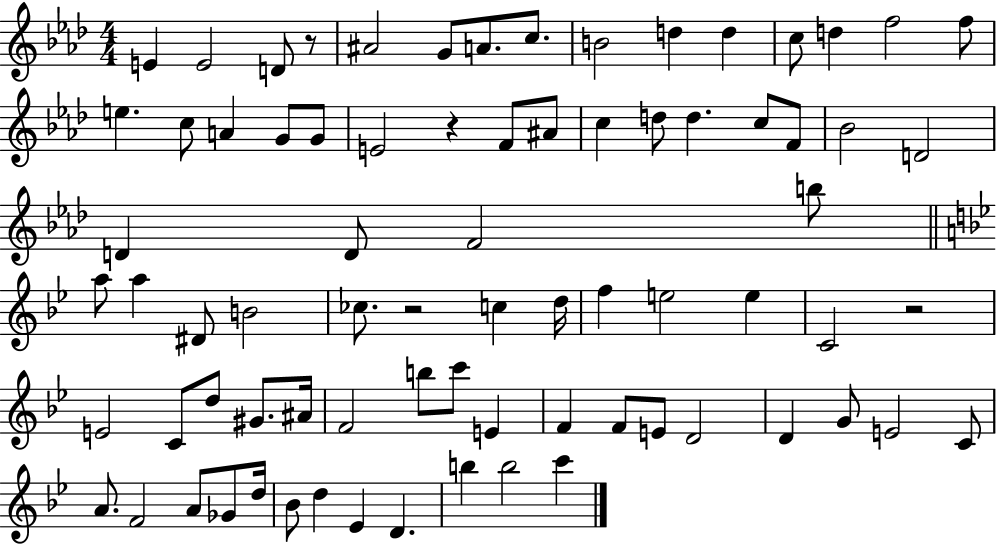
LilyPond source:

{
  \clef treble
  \numericTimeSignature
  \time 4/4
  \key aes \major
  e'4 e'2 d'8 r8 | ais'2 g'8 a'8. c''8. | b'2 d''4 d''4 | c''8 d''4 f''2 f''8 | \break e''4. c''8 a'4 g'8 g'8 | e'2 r4 f'8 ais'8 | c''4 d''8 d''4. c''8 f'8 | bes'2 d'2 | \break d'4 d'8 f'2 b''8 | \bar "||" \break \key g \minor a''8 a''4 dis'8 b'2 | ces''8. r2 c''4 d''16 | f''4 e''2 e''4 | c'2 r2 | \break e'2 c'8 d''8 gis'8. ais'16 | f'2 b''8 c'''8 e'4 | f'4 f'8 e'8 d'2 | d'4 g'8 e'2 c'8 | \break a'8. f'2 a'8 ges'8 d''16 | bes'8 d''4 ees'4 d'4. | b''4 b''2 c'''4 | \bar "|."
}